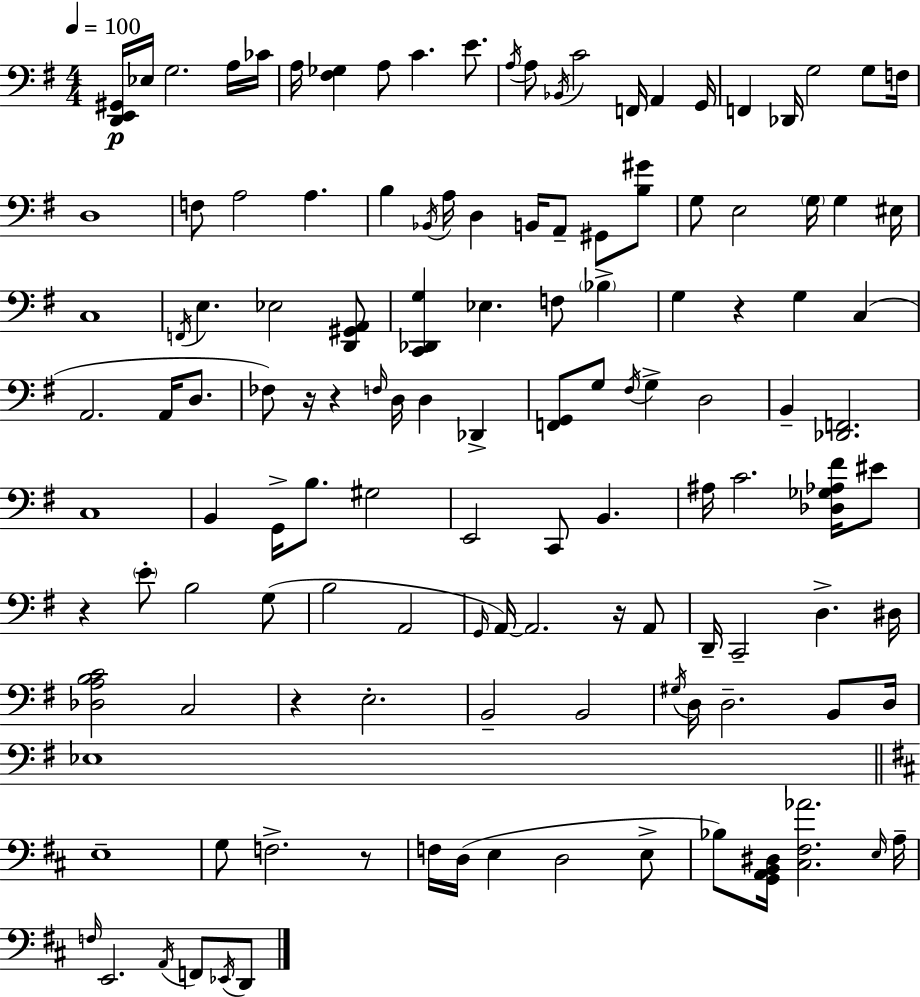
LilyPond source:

{
  \clef bass
  \numericTimeSignature
  \time 4/4
  \key g \major
  \tempo 4 = 100
  <d, e, gis,>16\p ees16 g2. a16 ces'16 | a16 <fis ges>4 a8 c'4. e'8. | \acciaccatura { a16 } a8 \acciaccatura { bes,16 } c'2 f,16 a,4 g,16 | f,4 des,16 g2 g8 f16 | \break d1 | f8 a2 a4. | b4 \acciaccatura { bes,16 } a16 d4 b,16 a,8-- gis,8 <b gis'>8 | g8 e2 \parenthesize g16 g4 eis16 | \break c1 | \acciaccatura { f,16 } e4. ees2 <d, gis, a,>8 | <c, des, g>4 ees4. f8 \parenthesize bes4-> | g4 r4 g4 c4( | \break a,2. a,16 d8. | fes8) r16 r4 \grace { f16 } d16 d4 des,4-> | <f, g,>8 g8 \acciaccatura { fis16 } g4-> d2 | b,4-- <des, f,>2. | \break c1 | b,4 g,16-> b8. gis2 | e,2 c,8 b,4. | ais16 c'2. <des ges aes fis'>16 eis'8 | \break r4 \parenthesize e'8-. b2 g8( | b2 a,2 | \grace { g,16 }) a,16~ a,2. r16 a,8 | d,16-- c,2-- d4.-> dis16 | \break <des a b c'>2 c2 | r4 e2.-. | b,2-- b,2 | \acciaccatura { gis16 } d16 d2.-- b,8 d16 | \break ees1 | \bar "||" \break \key d \major e1-- | g8 f2.-> r8 | f16 d16( e4 d2 e8-> | bes8) <g, a, b, dis>16 <cis fis aes'>2. \grace { e16 } a16-- | \break \grace { f16 } e,2. \acciaccatura { a,16 } f,8 \acciaccatura { ees,16 } d,8 | \bar "|."
}